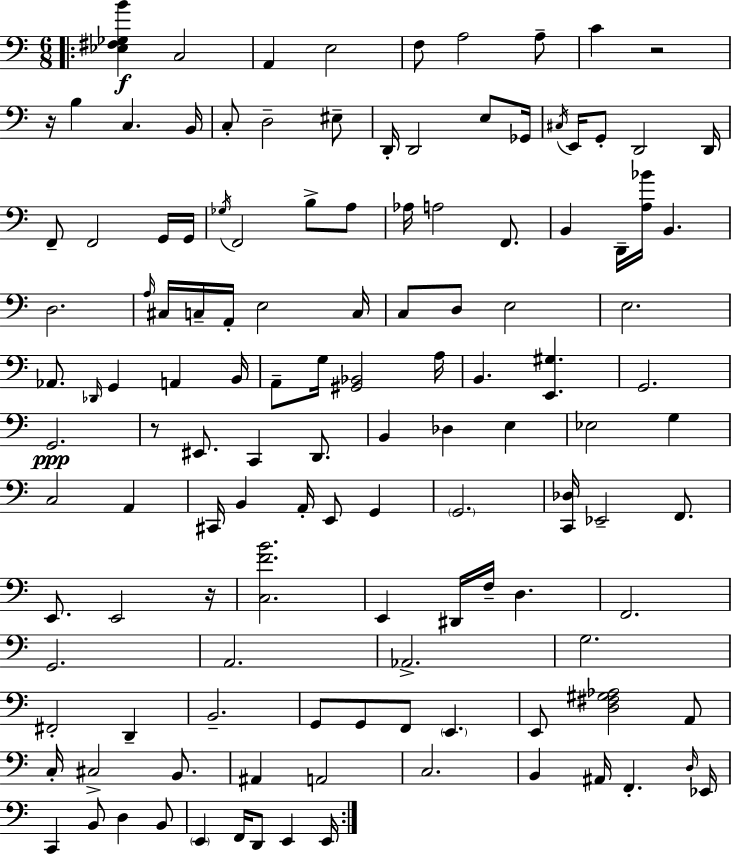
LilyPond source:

{
  \clef bass
  \numericTimeSignature
  \time 6/8
  \key a \minor
  \repeat volta 2 { \bar ".|:" <ees fis ges b'>4\f c2 | a,4 e2 | f8 a2 a8-- | c'4 r2 | \break r16 b4 c4. b,16 | c8-. d2-- eis8-- | d,16-. d,2 e8 ges,16 | \acciaccatura { cis16 } e,16 g,8-. d,2 d,16 | \break f,8-- f,2 g,16 g,16 | \acciaccatura { ges16 } f,2 b8-> a8 | aes16 a2 f,8. | b,4 d,16-- <a bes'>16 b,4. | \break d2. | \grace { a16 } cis16 c16-- a,16-. e2 c16 | c8 d8 e2 | e2. | \break aes,8. \grace { des,16 } g,4 a,4 b,16 | a,8-- g16 <gis, bes,>2 a16 | b,4. <e, gis>4. | g,2. | \break g,2.\ppp | r8 eis,8. c,4 d,8. | b,4 des4 e4 | ees2 g4 | \break c2 a,4 | cis,16 b,4 a,16-. e,8 g,4 | \parenthesize g,2. | <c, des>16 ees,2-- f,8. | \break e,8. e,2 r16 | <c f' b'>2. | e,4 dis,16 f16-- d4. | f,2. | \break g,2. | a,2. | aes,2.-> | g2. | \break fis,2-. d,4-- | b,2.-- | g,8 g,8 f,8 \parenthesize e,4. | e,8 <d fis gis aes>2 a,8 | \break c16-. cis2-> b,8. | ais,4 a,2 | c2. | b,4 ais,16 f,4.-. \grace { d16 } ees,16 | \break c,4 b,8 d4 b,8 | \parenthesize e,4 f,16 d,8 e,4 e,16 | }
}